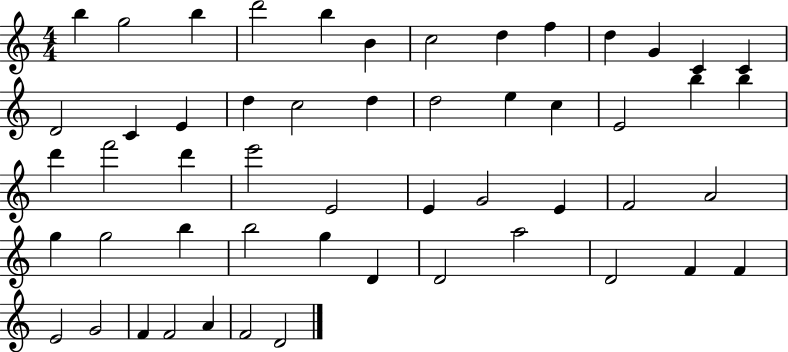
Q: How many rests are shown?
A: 0